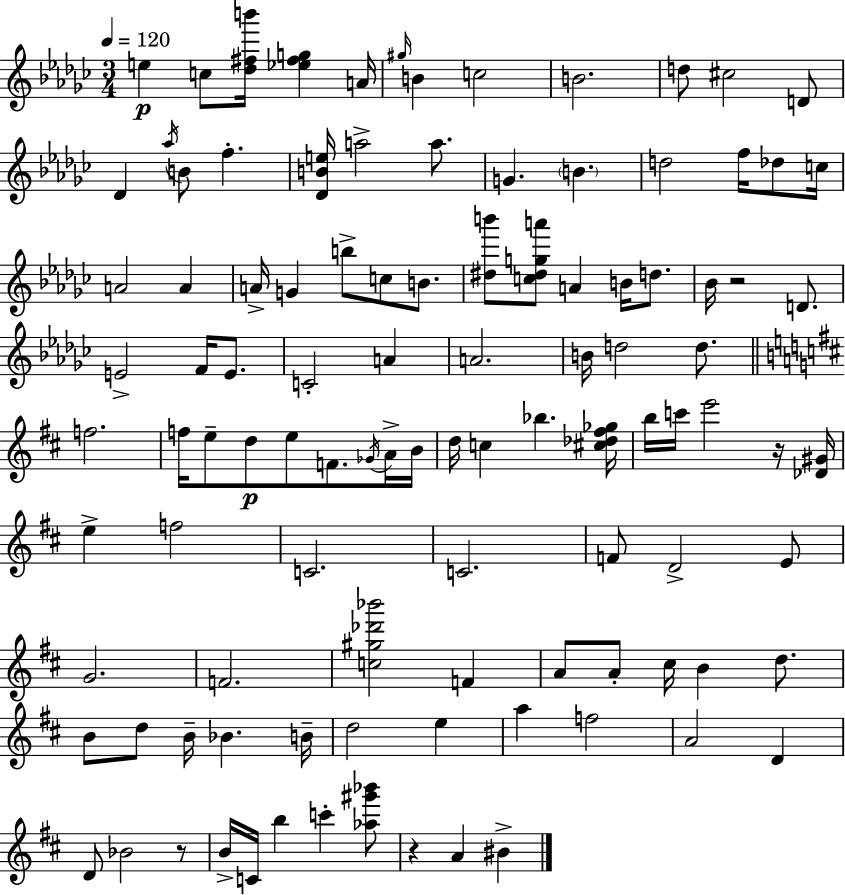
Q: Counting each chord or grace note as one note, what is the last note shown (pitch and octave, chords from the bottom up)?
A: B#4